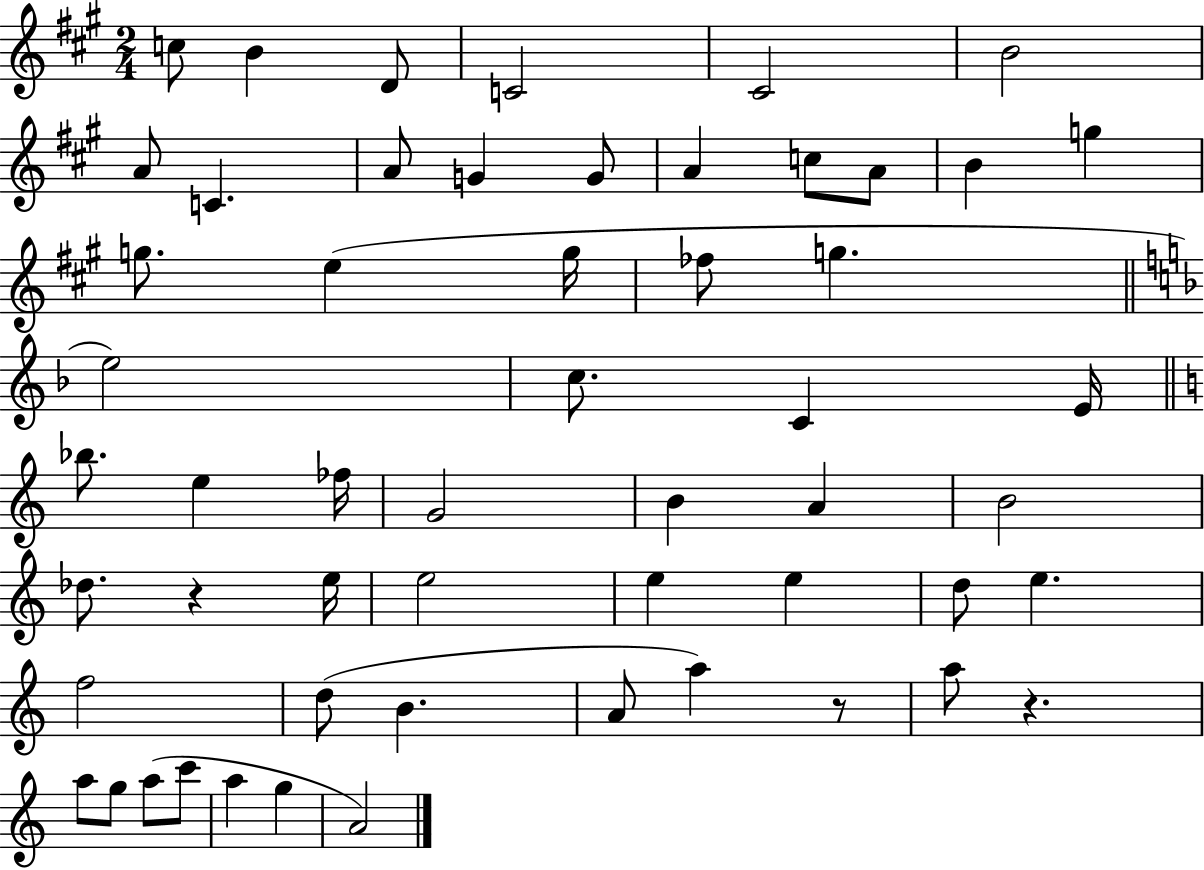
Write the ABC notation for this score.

X:1
T:
M:2/4
L:1/8
K:A
=c B2 D | =C4 | C4 | B4 |
A =C3 | A =G2 =G | A2 =c A | B2 =g2 |
=g3/2 (e2 =g/2 | _f =g3 ||
K:Dm
e4) | c3/2 C2 E/2 ||
K:C
_b3/2 e2 _f/2 | G4 | B2 A2 | B4 |
_d3/2 z2 e/2 | e4 | e2 e2 | d e3 |
f4 | (d B3 | A a2) z | a z3 |
a g (a c' | a2 g2 | A4) |]